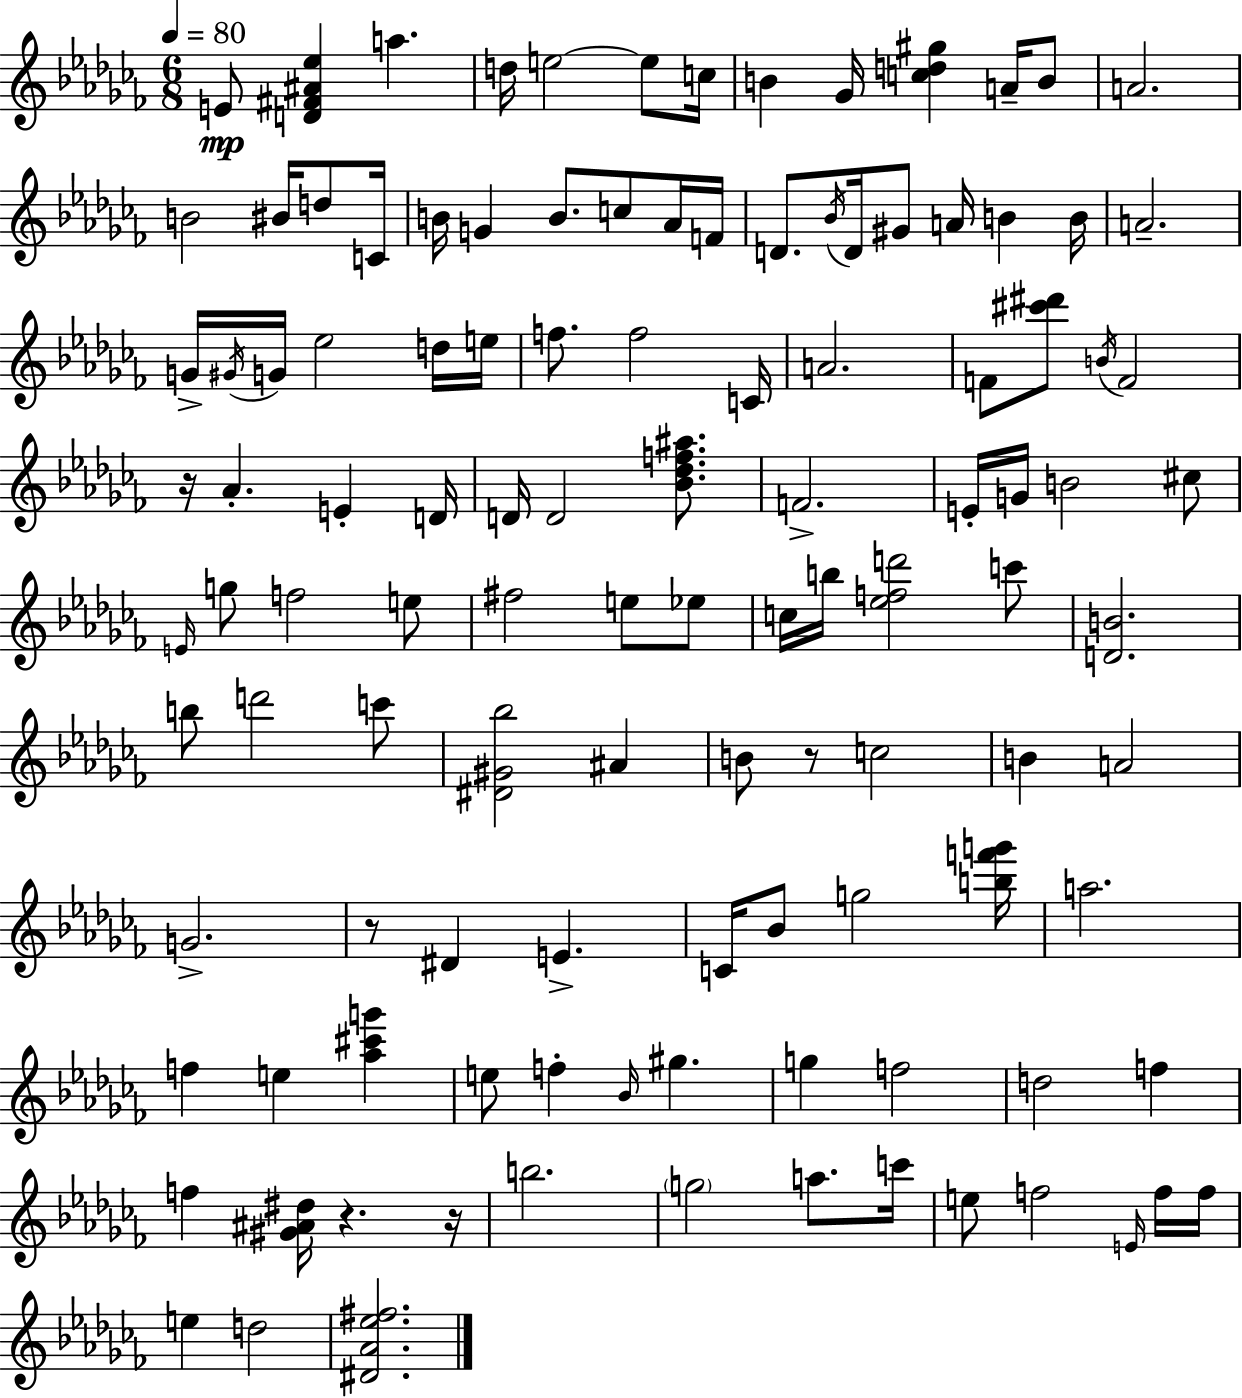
E4/e [D4,F#4,A#4,Eb5]/q A5/q. D5/s E5/h E5/e C5/s B4/q Gb4/s [C5,D5,G#5]/q A4/s B4/e A4/h. B4/h B#4/s D5/e C4/s B4/s G4/q B4/e. C5/e Ab4/s F4/s D4/e. {Bb4/s} D4/s G#4/e A4/s B4/q B4/s A4/h. G4/s {G#4/s} G4/s Eb5/h D5/s E5/s F5/e. F5/h C4/s A4/h. F4/e [C#6,D#6]/e {B4/s} F4/h R/s Ab4/q. E4/q D4/s D4/s D4/h [Bb4,Db5,F5,A#5]/e. F4/h. E4/s G4/s B4/h C#5/e {E4/s} G5/e F5/h E5/e F#5/h E5/e Eb5/e C5/s B5/s [Eb5,F5,D6]/h C6/e [D4,B4]/h. B5/e D6/h C6/e [D#4,G#4,Bb5]/h A#4/q B4/e R/e C5/h B4/q A4/h G4/h. R/e D#4/q E4/q. C4/s Bb4/e G5/h [B5,F6,G6]/s A5/h. F5/q E5/q [Ab5,C#6,G6]/q E5/e F5/q {Bb4/s} G#5/q. G5/q F5/h D5/h F5/q F5/q [G#4,A#4,D#5]/s R/q. R/s B5/h. G5/h A5/e. C6/s E5/e F5/h {E4/s} F5/s F5/s E5/q D5/h [D#4,Ab4,Eb5,F#5]/h.